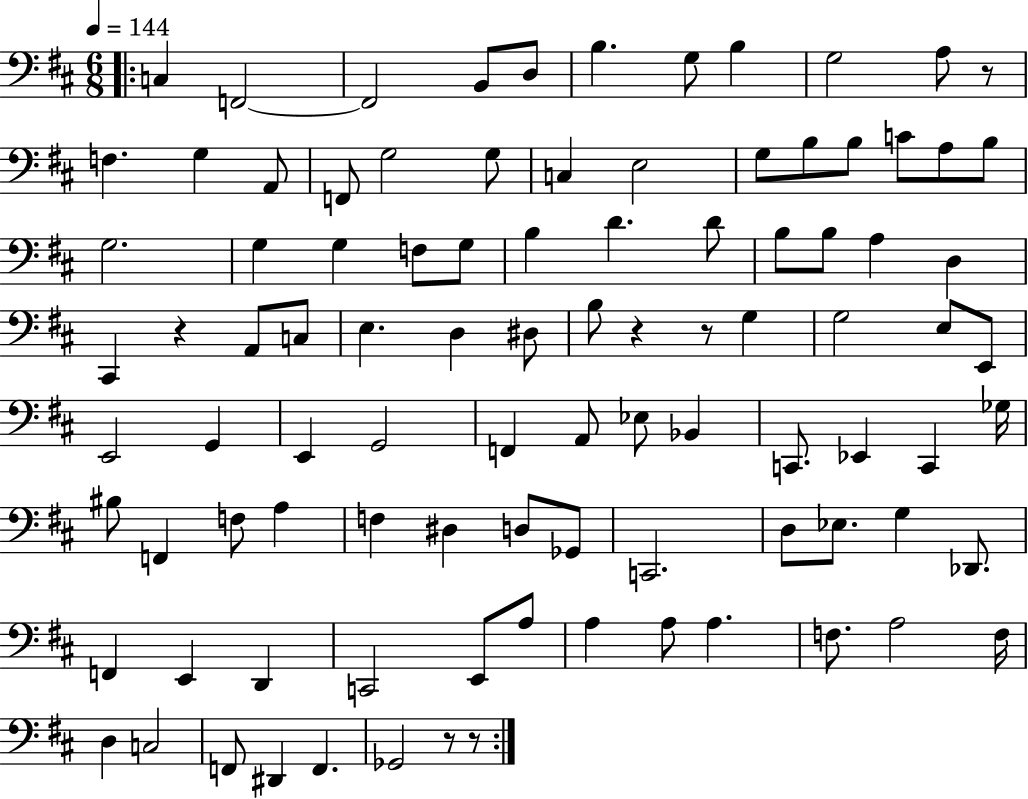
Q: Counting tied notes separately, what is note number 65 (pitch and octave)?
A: D#3